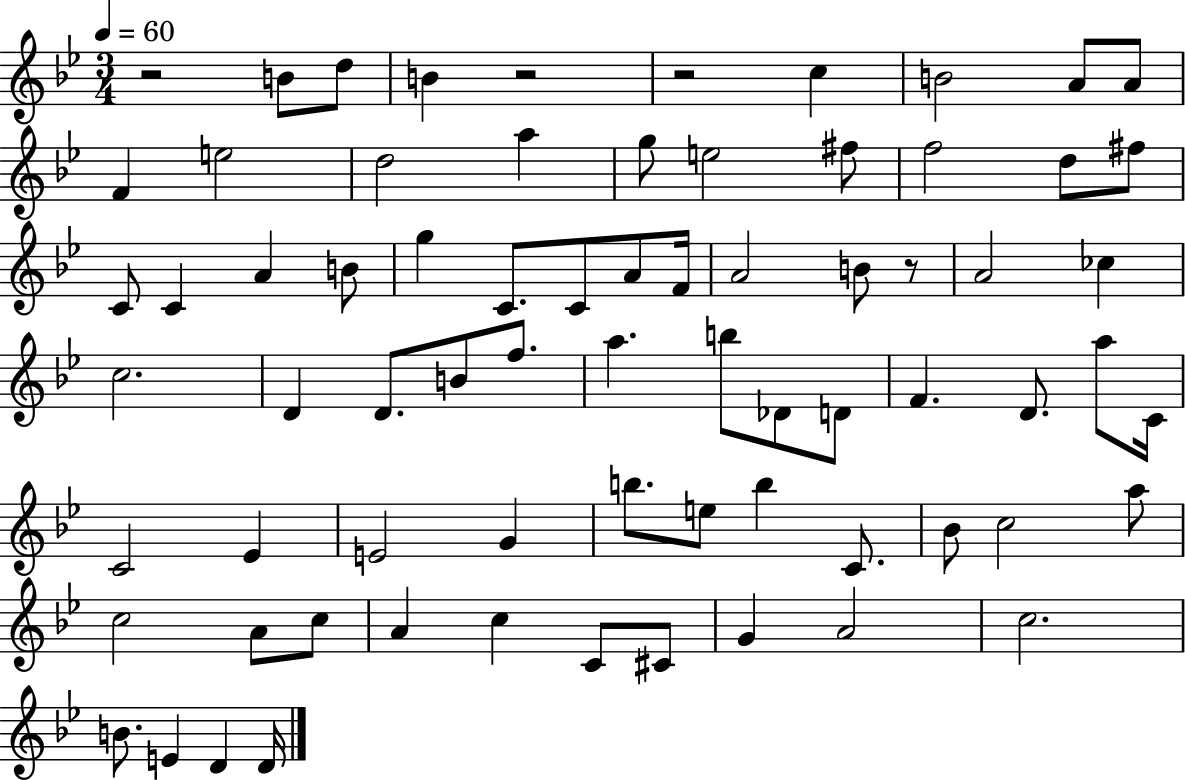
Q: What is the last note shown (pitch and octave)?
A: D4